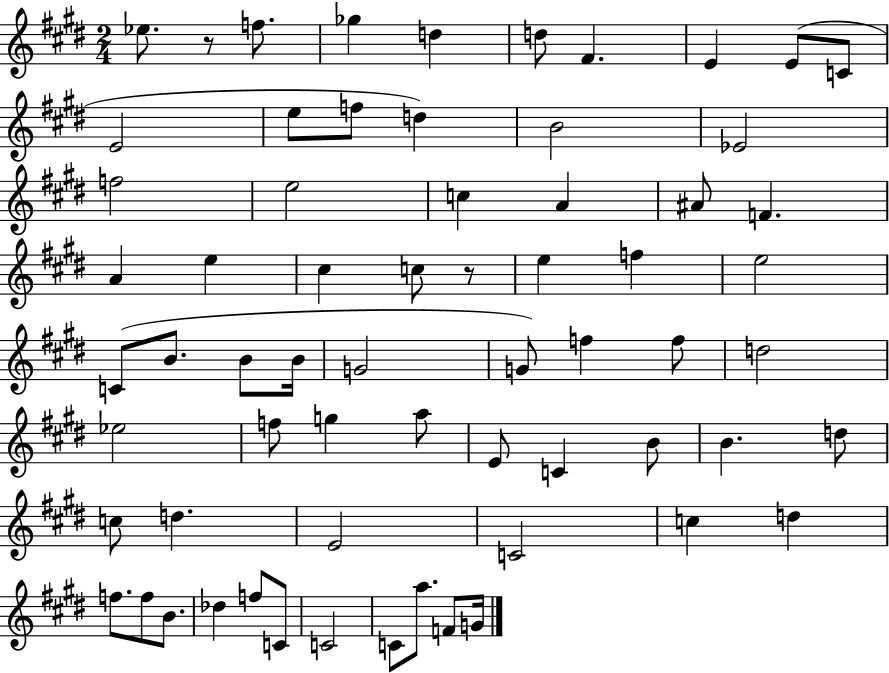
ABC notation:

X:1
T:
M:2/4
L:1/8
K:E
_e3/2 z =f3/2 | _g2 =d2 | =d F3 | E2 (E =C |
E4 | e =f =d2) | B4 | _E4 |
=f4 | e4 | =c2 A2 | ^A =F3 |
A2 e2 | c2 =c z | e2 =f2 | e4 |
(=C B3/2 B B/2 | =G4 | =G) =f2 =f | =d4 |
_e4 | =f =g2 a | E =C2 B | B3 =d |
=c =d3 | E4 | =C4 | =c2 =d2 |
=f3/2 =f B3/2 | _d2 =f =C | =C4 | =C a3/2 =F =G/2 |]